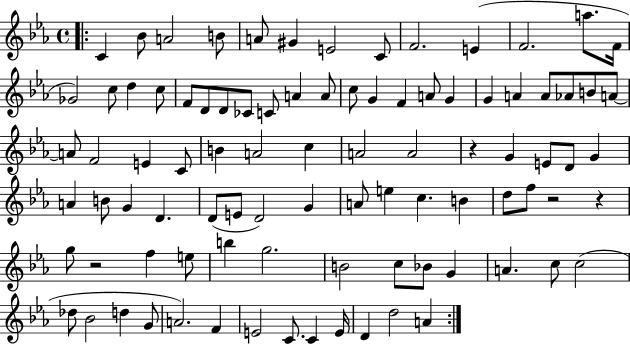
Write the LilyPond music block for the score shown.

{
  \clef treble
  \time 4/4
  \defaultTimeSignature
  \key ees \major
  \repeat volta 2 { \bar ".|:" c'4 bes'8 a'2 b'8 | a'8 gis'4 e'2 c'8 | f'2. e'4( | f'2. a''8. f'16 | \break ges'2) c''8 d''4 c''8 | f'8 d'8 d'8 ces'8 c'8 a'4 a'8 | c''8 g'4 f'4 a'8 g'4 | g'4 a'4 a'8 aes'8 b'8 a'8~ | \break a'8 f'2 e'4 c'8 | b'4 a'2 c''4 | a'2 a'2 | r4 g'4 e'8 d'8 g'4 | \break a'4 b'8 g'4 d'4. | d'8( e'8 d'2) g'4 | a'8 e''4 c''4. b'4 | d''8 f''8 r2 r4 | \break g''8 r2 f''4 e''8 | b''4 g''2. | b'2 c''8 bes'8 g'4 | a'4. c''8 c''2( | \break des''8 bes'2 d''4 g'8 | a'2.) f'4 | e'2 c'8. c'4 e'16 | d'4 d''2 a'4 | \break }
}